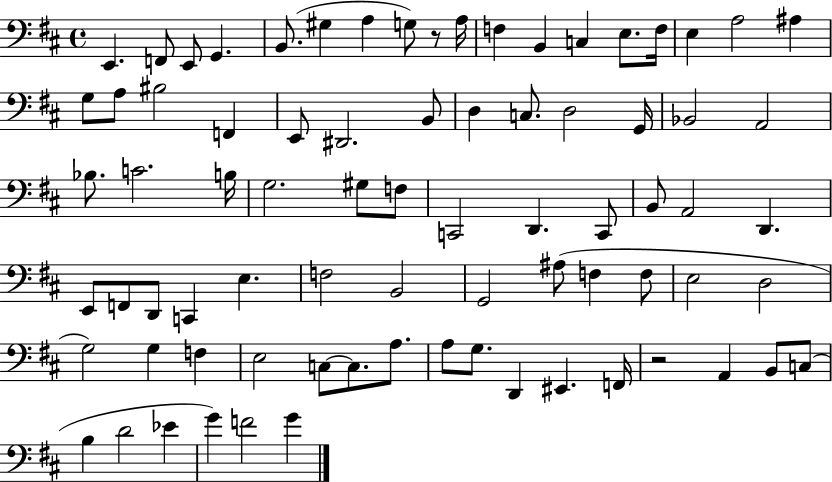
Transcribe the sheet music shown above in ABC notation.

X:1
T:
M:C
L:1/8
K:D clef=bass
E,,3 =F,, E,, G,,3 | (B,,3/2 ^G,2 A,2 =G,) z A,/2 | =F,2 B,,2 =C,2 E,3/2 =F,/2 | E,2 A,4 ^A,2 |
G, A, ^B,4 =F,,2 | E,, ^D,,6 B,, | D,2 =C,3/2 D,4 G,,/2 | _B,,4 A,,4 |
_B,3/2 =C6 =B,/2 | G,6 ^G, =F, | =C,,4 D,,3 =C,, | B,, A,,4 D,,3 |
E,, =F,, D,, =C,,2 E,3 | =F,4 B,,4 | G,,4 (^A, =F,2 =F, | E,4 D,4 |
G,4) G,2 =F,2 | E,4 =C,- =C,3/2 A,3/2 | A, G,3/2 D,,2 ^E,,3 =F,,/2 | z4 A,,2 B,, (=C, |
B,2 D4 _E2 | G2) =F4 G2 |]